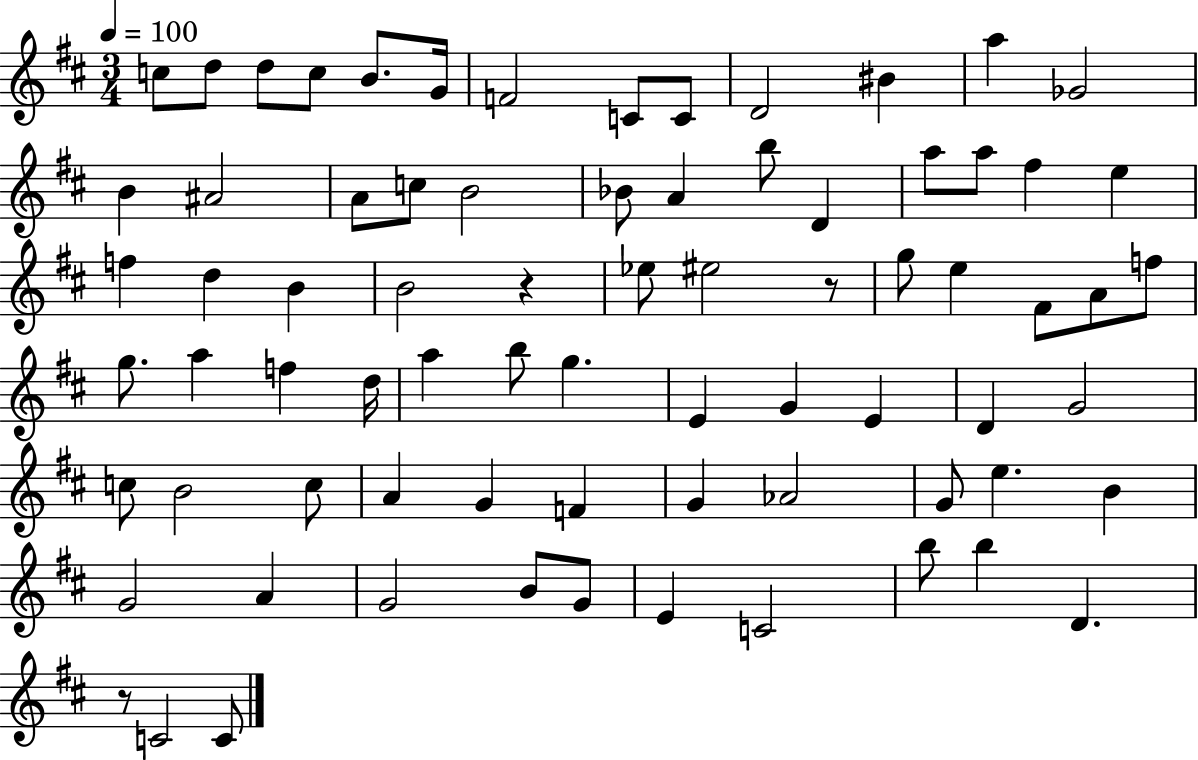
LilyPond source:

{
  \clef treble
  \numericTimeSignature
  \time 3/4
  \key d \major
  \tempo 4 = 100
  c''8 d''8 d''8 c''8 b'8. g'16 | f'2 c'8 c'8 | d'2 bis'4 | a''4 ges'2 | \break b'4 ais'2 | a'8 c''8 b'2 | bes'8 a'4 b''8 d'4 | a''8 a''8 fis''4 e''4 | \break f''4 d''4 b'4 | b'2 r4 | ees''8 eis''2 r8 | g''8 e''4 fis'8 a'8 f''8 | \break g''8. a''4 f''4 d''16 | a''4 b''8 g''4. | e'4 g'4 e'4 | d'4 g'2 | \break c''8 b'2 c''8 | a'4 g'4 f'4 | g'4 aes'2 | g'8 e''4. b'4 | \break g'2 a'4 | g'2 b'8 g'8 | e'4 c'2 | b''8 b''4 d'4. | \break r8 c'2 c'8 | \bar "|."
}